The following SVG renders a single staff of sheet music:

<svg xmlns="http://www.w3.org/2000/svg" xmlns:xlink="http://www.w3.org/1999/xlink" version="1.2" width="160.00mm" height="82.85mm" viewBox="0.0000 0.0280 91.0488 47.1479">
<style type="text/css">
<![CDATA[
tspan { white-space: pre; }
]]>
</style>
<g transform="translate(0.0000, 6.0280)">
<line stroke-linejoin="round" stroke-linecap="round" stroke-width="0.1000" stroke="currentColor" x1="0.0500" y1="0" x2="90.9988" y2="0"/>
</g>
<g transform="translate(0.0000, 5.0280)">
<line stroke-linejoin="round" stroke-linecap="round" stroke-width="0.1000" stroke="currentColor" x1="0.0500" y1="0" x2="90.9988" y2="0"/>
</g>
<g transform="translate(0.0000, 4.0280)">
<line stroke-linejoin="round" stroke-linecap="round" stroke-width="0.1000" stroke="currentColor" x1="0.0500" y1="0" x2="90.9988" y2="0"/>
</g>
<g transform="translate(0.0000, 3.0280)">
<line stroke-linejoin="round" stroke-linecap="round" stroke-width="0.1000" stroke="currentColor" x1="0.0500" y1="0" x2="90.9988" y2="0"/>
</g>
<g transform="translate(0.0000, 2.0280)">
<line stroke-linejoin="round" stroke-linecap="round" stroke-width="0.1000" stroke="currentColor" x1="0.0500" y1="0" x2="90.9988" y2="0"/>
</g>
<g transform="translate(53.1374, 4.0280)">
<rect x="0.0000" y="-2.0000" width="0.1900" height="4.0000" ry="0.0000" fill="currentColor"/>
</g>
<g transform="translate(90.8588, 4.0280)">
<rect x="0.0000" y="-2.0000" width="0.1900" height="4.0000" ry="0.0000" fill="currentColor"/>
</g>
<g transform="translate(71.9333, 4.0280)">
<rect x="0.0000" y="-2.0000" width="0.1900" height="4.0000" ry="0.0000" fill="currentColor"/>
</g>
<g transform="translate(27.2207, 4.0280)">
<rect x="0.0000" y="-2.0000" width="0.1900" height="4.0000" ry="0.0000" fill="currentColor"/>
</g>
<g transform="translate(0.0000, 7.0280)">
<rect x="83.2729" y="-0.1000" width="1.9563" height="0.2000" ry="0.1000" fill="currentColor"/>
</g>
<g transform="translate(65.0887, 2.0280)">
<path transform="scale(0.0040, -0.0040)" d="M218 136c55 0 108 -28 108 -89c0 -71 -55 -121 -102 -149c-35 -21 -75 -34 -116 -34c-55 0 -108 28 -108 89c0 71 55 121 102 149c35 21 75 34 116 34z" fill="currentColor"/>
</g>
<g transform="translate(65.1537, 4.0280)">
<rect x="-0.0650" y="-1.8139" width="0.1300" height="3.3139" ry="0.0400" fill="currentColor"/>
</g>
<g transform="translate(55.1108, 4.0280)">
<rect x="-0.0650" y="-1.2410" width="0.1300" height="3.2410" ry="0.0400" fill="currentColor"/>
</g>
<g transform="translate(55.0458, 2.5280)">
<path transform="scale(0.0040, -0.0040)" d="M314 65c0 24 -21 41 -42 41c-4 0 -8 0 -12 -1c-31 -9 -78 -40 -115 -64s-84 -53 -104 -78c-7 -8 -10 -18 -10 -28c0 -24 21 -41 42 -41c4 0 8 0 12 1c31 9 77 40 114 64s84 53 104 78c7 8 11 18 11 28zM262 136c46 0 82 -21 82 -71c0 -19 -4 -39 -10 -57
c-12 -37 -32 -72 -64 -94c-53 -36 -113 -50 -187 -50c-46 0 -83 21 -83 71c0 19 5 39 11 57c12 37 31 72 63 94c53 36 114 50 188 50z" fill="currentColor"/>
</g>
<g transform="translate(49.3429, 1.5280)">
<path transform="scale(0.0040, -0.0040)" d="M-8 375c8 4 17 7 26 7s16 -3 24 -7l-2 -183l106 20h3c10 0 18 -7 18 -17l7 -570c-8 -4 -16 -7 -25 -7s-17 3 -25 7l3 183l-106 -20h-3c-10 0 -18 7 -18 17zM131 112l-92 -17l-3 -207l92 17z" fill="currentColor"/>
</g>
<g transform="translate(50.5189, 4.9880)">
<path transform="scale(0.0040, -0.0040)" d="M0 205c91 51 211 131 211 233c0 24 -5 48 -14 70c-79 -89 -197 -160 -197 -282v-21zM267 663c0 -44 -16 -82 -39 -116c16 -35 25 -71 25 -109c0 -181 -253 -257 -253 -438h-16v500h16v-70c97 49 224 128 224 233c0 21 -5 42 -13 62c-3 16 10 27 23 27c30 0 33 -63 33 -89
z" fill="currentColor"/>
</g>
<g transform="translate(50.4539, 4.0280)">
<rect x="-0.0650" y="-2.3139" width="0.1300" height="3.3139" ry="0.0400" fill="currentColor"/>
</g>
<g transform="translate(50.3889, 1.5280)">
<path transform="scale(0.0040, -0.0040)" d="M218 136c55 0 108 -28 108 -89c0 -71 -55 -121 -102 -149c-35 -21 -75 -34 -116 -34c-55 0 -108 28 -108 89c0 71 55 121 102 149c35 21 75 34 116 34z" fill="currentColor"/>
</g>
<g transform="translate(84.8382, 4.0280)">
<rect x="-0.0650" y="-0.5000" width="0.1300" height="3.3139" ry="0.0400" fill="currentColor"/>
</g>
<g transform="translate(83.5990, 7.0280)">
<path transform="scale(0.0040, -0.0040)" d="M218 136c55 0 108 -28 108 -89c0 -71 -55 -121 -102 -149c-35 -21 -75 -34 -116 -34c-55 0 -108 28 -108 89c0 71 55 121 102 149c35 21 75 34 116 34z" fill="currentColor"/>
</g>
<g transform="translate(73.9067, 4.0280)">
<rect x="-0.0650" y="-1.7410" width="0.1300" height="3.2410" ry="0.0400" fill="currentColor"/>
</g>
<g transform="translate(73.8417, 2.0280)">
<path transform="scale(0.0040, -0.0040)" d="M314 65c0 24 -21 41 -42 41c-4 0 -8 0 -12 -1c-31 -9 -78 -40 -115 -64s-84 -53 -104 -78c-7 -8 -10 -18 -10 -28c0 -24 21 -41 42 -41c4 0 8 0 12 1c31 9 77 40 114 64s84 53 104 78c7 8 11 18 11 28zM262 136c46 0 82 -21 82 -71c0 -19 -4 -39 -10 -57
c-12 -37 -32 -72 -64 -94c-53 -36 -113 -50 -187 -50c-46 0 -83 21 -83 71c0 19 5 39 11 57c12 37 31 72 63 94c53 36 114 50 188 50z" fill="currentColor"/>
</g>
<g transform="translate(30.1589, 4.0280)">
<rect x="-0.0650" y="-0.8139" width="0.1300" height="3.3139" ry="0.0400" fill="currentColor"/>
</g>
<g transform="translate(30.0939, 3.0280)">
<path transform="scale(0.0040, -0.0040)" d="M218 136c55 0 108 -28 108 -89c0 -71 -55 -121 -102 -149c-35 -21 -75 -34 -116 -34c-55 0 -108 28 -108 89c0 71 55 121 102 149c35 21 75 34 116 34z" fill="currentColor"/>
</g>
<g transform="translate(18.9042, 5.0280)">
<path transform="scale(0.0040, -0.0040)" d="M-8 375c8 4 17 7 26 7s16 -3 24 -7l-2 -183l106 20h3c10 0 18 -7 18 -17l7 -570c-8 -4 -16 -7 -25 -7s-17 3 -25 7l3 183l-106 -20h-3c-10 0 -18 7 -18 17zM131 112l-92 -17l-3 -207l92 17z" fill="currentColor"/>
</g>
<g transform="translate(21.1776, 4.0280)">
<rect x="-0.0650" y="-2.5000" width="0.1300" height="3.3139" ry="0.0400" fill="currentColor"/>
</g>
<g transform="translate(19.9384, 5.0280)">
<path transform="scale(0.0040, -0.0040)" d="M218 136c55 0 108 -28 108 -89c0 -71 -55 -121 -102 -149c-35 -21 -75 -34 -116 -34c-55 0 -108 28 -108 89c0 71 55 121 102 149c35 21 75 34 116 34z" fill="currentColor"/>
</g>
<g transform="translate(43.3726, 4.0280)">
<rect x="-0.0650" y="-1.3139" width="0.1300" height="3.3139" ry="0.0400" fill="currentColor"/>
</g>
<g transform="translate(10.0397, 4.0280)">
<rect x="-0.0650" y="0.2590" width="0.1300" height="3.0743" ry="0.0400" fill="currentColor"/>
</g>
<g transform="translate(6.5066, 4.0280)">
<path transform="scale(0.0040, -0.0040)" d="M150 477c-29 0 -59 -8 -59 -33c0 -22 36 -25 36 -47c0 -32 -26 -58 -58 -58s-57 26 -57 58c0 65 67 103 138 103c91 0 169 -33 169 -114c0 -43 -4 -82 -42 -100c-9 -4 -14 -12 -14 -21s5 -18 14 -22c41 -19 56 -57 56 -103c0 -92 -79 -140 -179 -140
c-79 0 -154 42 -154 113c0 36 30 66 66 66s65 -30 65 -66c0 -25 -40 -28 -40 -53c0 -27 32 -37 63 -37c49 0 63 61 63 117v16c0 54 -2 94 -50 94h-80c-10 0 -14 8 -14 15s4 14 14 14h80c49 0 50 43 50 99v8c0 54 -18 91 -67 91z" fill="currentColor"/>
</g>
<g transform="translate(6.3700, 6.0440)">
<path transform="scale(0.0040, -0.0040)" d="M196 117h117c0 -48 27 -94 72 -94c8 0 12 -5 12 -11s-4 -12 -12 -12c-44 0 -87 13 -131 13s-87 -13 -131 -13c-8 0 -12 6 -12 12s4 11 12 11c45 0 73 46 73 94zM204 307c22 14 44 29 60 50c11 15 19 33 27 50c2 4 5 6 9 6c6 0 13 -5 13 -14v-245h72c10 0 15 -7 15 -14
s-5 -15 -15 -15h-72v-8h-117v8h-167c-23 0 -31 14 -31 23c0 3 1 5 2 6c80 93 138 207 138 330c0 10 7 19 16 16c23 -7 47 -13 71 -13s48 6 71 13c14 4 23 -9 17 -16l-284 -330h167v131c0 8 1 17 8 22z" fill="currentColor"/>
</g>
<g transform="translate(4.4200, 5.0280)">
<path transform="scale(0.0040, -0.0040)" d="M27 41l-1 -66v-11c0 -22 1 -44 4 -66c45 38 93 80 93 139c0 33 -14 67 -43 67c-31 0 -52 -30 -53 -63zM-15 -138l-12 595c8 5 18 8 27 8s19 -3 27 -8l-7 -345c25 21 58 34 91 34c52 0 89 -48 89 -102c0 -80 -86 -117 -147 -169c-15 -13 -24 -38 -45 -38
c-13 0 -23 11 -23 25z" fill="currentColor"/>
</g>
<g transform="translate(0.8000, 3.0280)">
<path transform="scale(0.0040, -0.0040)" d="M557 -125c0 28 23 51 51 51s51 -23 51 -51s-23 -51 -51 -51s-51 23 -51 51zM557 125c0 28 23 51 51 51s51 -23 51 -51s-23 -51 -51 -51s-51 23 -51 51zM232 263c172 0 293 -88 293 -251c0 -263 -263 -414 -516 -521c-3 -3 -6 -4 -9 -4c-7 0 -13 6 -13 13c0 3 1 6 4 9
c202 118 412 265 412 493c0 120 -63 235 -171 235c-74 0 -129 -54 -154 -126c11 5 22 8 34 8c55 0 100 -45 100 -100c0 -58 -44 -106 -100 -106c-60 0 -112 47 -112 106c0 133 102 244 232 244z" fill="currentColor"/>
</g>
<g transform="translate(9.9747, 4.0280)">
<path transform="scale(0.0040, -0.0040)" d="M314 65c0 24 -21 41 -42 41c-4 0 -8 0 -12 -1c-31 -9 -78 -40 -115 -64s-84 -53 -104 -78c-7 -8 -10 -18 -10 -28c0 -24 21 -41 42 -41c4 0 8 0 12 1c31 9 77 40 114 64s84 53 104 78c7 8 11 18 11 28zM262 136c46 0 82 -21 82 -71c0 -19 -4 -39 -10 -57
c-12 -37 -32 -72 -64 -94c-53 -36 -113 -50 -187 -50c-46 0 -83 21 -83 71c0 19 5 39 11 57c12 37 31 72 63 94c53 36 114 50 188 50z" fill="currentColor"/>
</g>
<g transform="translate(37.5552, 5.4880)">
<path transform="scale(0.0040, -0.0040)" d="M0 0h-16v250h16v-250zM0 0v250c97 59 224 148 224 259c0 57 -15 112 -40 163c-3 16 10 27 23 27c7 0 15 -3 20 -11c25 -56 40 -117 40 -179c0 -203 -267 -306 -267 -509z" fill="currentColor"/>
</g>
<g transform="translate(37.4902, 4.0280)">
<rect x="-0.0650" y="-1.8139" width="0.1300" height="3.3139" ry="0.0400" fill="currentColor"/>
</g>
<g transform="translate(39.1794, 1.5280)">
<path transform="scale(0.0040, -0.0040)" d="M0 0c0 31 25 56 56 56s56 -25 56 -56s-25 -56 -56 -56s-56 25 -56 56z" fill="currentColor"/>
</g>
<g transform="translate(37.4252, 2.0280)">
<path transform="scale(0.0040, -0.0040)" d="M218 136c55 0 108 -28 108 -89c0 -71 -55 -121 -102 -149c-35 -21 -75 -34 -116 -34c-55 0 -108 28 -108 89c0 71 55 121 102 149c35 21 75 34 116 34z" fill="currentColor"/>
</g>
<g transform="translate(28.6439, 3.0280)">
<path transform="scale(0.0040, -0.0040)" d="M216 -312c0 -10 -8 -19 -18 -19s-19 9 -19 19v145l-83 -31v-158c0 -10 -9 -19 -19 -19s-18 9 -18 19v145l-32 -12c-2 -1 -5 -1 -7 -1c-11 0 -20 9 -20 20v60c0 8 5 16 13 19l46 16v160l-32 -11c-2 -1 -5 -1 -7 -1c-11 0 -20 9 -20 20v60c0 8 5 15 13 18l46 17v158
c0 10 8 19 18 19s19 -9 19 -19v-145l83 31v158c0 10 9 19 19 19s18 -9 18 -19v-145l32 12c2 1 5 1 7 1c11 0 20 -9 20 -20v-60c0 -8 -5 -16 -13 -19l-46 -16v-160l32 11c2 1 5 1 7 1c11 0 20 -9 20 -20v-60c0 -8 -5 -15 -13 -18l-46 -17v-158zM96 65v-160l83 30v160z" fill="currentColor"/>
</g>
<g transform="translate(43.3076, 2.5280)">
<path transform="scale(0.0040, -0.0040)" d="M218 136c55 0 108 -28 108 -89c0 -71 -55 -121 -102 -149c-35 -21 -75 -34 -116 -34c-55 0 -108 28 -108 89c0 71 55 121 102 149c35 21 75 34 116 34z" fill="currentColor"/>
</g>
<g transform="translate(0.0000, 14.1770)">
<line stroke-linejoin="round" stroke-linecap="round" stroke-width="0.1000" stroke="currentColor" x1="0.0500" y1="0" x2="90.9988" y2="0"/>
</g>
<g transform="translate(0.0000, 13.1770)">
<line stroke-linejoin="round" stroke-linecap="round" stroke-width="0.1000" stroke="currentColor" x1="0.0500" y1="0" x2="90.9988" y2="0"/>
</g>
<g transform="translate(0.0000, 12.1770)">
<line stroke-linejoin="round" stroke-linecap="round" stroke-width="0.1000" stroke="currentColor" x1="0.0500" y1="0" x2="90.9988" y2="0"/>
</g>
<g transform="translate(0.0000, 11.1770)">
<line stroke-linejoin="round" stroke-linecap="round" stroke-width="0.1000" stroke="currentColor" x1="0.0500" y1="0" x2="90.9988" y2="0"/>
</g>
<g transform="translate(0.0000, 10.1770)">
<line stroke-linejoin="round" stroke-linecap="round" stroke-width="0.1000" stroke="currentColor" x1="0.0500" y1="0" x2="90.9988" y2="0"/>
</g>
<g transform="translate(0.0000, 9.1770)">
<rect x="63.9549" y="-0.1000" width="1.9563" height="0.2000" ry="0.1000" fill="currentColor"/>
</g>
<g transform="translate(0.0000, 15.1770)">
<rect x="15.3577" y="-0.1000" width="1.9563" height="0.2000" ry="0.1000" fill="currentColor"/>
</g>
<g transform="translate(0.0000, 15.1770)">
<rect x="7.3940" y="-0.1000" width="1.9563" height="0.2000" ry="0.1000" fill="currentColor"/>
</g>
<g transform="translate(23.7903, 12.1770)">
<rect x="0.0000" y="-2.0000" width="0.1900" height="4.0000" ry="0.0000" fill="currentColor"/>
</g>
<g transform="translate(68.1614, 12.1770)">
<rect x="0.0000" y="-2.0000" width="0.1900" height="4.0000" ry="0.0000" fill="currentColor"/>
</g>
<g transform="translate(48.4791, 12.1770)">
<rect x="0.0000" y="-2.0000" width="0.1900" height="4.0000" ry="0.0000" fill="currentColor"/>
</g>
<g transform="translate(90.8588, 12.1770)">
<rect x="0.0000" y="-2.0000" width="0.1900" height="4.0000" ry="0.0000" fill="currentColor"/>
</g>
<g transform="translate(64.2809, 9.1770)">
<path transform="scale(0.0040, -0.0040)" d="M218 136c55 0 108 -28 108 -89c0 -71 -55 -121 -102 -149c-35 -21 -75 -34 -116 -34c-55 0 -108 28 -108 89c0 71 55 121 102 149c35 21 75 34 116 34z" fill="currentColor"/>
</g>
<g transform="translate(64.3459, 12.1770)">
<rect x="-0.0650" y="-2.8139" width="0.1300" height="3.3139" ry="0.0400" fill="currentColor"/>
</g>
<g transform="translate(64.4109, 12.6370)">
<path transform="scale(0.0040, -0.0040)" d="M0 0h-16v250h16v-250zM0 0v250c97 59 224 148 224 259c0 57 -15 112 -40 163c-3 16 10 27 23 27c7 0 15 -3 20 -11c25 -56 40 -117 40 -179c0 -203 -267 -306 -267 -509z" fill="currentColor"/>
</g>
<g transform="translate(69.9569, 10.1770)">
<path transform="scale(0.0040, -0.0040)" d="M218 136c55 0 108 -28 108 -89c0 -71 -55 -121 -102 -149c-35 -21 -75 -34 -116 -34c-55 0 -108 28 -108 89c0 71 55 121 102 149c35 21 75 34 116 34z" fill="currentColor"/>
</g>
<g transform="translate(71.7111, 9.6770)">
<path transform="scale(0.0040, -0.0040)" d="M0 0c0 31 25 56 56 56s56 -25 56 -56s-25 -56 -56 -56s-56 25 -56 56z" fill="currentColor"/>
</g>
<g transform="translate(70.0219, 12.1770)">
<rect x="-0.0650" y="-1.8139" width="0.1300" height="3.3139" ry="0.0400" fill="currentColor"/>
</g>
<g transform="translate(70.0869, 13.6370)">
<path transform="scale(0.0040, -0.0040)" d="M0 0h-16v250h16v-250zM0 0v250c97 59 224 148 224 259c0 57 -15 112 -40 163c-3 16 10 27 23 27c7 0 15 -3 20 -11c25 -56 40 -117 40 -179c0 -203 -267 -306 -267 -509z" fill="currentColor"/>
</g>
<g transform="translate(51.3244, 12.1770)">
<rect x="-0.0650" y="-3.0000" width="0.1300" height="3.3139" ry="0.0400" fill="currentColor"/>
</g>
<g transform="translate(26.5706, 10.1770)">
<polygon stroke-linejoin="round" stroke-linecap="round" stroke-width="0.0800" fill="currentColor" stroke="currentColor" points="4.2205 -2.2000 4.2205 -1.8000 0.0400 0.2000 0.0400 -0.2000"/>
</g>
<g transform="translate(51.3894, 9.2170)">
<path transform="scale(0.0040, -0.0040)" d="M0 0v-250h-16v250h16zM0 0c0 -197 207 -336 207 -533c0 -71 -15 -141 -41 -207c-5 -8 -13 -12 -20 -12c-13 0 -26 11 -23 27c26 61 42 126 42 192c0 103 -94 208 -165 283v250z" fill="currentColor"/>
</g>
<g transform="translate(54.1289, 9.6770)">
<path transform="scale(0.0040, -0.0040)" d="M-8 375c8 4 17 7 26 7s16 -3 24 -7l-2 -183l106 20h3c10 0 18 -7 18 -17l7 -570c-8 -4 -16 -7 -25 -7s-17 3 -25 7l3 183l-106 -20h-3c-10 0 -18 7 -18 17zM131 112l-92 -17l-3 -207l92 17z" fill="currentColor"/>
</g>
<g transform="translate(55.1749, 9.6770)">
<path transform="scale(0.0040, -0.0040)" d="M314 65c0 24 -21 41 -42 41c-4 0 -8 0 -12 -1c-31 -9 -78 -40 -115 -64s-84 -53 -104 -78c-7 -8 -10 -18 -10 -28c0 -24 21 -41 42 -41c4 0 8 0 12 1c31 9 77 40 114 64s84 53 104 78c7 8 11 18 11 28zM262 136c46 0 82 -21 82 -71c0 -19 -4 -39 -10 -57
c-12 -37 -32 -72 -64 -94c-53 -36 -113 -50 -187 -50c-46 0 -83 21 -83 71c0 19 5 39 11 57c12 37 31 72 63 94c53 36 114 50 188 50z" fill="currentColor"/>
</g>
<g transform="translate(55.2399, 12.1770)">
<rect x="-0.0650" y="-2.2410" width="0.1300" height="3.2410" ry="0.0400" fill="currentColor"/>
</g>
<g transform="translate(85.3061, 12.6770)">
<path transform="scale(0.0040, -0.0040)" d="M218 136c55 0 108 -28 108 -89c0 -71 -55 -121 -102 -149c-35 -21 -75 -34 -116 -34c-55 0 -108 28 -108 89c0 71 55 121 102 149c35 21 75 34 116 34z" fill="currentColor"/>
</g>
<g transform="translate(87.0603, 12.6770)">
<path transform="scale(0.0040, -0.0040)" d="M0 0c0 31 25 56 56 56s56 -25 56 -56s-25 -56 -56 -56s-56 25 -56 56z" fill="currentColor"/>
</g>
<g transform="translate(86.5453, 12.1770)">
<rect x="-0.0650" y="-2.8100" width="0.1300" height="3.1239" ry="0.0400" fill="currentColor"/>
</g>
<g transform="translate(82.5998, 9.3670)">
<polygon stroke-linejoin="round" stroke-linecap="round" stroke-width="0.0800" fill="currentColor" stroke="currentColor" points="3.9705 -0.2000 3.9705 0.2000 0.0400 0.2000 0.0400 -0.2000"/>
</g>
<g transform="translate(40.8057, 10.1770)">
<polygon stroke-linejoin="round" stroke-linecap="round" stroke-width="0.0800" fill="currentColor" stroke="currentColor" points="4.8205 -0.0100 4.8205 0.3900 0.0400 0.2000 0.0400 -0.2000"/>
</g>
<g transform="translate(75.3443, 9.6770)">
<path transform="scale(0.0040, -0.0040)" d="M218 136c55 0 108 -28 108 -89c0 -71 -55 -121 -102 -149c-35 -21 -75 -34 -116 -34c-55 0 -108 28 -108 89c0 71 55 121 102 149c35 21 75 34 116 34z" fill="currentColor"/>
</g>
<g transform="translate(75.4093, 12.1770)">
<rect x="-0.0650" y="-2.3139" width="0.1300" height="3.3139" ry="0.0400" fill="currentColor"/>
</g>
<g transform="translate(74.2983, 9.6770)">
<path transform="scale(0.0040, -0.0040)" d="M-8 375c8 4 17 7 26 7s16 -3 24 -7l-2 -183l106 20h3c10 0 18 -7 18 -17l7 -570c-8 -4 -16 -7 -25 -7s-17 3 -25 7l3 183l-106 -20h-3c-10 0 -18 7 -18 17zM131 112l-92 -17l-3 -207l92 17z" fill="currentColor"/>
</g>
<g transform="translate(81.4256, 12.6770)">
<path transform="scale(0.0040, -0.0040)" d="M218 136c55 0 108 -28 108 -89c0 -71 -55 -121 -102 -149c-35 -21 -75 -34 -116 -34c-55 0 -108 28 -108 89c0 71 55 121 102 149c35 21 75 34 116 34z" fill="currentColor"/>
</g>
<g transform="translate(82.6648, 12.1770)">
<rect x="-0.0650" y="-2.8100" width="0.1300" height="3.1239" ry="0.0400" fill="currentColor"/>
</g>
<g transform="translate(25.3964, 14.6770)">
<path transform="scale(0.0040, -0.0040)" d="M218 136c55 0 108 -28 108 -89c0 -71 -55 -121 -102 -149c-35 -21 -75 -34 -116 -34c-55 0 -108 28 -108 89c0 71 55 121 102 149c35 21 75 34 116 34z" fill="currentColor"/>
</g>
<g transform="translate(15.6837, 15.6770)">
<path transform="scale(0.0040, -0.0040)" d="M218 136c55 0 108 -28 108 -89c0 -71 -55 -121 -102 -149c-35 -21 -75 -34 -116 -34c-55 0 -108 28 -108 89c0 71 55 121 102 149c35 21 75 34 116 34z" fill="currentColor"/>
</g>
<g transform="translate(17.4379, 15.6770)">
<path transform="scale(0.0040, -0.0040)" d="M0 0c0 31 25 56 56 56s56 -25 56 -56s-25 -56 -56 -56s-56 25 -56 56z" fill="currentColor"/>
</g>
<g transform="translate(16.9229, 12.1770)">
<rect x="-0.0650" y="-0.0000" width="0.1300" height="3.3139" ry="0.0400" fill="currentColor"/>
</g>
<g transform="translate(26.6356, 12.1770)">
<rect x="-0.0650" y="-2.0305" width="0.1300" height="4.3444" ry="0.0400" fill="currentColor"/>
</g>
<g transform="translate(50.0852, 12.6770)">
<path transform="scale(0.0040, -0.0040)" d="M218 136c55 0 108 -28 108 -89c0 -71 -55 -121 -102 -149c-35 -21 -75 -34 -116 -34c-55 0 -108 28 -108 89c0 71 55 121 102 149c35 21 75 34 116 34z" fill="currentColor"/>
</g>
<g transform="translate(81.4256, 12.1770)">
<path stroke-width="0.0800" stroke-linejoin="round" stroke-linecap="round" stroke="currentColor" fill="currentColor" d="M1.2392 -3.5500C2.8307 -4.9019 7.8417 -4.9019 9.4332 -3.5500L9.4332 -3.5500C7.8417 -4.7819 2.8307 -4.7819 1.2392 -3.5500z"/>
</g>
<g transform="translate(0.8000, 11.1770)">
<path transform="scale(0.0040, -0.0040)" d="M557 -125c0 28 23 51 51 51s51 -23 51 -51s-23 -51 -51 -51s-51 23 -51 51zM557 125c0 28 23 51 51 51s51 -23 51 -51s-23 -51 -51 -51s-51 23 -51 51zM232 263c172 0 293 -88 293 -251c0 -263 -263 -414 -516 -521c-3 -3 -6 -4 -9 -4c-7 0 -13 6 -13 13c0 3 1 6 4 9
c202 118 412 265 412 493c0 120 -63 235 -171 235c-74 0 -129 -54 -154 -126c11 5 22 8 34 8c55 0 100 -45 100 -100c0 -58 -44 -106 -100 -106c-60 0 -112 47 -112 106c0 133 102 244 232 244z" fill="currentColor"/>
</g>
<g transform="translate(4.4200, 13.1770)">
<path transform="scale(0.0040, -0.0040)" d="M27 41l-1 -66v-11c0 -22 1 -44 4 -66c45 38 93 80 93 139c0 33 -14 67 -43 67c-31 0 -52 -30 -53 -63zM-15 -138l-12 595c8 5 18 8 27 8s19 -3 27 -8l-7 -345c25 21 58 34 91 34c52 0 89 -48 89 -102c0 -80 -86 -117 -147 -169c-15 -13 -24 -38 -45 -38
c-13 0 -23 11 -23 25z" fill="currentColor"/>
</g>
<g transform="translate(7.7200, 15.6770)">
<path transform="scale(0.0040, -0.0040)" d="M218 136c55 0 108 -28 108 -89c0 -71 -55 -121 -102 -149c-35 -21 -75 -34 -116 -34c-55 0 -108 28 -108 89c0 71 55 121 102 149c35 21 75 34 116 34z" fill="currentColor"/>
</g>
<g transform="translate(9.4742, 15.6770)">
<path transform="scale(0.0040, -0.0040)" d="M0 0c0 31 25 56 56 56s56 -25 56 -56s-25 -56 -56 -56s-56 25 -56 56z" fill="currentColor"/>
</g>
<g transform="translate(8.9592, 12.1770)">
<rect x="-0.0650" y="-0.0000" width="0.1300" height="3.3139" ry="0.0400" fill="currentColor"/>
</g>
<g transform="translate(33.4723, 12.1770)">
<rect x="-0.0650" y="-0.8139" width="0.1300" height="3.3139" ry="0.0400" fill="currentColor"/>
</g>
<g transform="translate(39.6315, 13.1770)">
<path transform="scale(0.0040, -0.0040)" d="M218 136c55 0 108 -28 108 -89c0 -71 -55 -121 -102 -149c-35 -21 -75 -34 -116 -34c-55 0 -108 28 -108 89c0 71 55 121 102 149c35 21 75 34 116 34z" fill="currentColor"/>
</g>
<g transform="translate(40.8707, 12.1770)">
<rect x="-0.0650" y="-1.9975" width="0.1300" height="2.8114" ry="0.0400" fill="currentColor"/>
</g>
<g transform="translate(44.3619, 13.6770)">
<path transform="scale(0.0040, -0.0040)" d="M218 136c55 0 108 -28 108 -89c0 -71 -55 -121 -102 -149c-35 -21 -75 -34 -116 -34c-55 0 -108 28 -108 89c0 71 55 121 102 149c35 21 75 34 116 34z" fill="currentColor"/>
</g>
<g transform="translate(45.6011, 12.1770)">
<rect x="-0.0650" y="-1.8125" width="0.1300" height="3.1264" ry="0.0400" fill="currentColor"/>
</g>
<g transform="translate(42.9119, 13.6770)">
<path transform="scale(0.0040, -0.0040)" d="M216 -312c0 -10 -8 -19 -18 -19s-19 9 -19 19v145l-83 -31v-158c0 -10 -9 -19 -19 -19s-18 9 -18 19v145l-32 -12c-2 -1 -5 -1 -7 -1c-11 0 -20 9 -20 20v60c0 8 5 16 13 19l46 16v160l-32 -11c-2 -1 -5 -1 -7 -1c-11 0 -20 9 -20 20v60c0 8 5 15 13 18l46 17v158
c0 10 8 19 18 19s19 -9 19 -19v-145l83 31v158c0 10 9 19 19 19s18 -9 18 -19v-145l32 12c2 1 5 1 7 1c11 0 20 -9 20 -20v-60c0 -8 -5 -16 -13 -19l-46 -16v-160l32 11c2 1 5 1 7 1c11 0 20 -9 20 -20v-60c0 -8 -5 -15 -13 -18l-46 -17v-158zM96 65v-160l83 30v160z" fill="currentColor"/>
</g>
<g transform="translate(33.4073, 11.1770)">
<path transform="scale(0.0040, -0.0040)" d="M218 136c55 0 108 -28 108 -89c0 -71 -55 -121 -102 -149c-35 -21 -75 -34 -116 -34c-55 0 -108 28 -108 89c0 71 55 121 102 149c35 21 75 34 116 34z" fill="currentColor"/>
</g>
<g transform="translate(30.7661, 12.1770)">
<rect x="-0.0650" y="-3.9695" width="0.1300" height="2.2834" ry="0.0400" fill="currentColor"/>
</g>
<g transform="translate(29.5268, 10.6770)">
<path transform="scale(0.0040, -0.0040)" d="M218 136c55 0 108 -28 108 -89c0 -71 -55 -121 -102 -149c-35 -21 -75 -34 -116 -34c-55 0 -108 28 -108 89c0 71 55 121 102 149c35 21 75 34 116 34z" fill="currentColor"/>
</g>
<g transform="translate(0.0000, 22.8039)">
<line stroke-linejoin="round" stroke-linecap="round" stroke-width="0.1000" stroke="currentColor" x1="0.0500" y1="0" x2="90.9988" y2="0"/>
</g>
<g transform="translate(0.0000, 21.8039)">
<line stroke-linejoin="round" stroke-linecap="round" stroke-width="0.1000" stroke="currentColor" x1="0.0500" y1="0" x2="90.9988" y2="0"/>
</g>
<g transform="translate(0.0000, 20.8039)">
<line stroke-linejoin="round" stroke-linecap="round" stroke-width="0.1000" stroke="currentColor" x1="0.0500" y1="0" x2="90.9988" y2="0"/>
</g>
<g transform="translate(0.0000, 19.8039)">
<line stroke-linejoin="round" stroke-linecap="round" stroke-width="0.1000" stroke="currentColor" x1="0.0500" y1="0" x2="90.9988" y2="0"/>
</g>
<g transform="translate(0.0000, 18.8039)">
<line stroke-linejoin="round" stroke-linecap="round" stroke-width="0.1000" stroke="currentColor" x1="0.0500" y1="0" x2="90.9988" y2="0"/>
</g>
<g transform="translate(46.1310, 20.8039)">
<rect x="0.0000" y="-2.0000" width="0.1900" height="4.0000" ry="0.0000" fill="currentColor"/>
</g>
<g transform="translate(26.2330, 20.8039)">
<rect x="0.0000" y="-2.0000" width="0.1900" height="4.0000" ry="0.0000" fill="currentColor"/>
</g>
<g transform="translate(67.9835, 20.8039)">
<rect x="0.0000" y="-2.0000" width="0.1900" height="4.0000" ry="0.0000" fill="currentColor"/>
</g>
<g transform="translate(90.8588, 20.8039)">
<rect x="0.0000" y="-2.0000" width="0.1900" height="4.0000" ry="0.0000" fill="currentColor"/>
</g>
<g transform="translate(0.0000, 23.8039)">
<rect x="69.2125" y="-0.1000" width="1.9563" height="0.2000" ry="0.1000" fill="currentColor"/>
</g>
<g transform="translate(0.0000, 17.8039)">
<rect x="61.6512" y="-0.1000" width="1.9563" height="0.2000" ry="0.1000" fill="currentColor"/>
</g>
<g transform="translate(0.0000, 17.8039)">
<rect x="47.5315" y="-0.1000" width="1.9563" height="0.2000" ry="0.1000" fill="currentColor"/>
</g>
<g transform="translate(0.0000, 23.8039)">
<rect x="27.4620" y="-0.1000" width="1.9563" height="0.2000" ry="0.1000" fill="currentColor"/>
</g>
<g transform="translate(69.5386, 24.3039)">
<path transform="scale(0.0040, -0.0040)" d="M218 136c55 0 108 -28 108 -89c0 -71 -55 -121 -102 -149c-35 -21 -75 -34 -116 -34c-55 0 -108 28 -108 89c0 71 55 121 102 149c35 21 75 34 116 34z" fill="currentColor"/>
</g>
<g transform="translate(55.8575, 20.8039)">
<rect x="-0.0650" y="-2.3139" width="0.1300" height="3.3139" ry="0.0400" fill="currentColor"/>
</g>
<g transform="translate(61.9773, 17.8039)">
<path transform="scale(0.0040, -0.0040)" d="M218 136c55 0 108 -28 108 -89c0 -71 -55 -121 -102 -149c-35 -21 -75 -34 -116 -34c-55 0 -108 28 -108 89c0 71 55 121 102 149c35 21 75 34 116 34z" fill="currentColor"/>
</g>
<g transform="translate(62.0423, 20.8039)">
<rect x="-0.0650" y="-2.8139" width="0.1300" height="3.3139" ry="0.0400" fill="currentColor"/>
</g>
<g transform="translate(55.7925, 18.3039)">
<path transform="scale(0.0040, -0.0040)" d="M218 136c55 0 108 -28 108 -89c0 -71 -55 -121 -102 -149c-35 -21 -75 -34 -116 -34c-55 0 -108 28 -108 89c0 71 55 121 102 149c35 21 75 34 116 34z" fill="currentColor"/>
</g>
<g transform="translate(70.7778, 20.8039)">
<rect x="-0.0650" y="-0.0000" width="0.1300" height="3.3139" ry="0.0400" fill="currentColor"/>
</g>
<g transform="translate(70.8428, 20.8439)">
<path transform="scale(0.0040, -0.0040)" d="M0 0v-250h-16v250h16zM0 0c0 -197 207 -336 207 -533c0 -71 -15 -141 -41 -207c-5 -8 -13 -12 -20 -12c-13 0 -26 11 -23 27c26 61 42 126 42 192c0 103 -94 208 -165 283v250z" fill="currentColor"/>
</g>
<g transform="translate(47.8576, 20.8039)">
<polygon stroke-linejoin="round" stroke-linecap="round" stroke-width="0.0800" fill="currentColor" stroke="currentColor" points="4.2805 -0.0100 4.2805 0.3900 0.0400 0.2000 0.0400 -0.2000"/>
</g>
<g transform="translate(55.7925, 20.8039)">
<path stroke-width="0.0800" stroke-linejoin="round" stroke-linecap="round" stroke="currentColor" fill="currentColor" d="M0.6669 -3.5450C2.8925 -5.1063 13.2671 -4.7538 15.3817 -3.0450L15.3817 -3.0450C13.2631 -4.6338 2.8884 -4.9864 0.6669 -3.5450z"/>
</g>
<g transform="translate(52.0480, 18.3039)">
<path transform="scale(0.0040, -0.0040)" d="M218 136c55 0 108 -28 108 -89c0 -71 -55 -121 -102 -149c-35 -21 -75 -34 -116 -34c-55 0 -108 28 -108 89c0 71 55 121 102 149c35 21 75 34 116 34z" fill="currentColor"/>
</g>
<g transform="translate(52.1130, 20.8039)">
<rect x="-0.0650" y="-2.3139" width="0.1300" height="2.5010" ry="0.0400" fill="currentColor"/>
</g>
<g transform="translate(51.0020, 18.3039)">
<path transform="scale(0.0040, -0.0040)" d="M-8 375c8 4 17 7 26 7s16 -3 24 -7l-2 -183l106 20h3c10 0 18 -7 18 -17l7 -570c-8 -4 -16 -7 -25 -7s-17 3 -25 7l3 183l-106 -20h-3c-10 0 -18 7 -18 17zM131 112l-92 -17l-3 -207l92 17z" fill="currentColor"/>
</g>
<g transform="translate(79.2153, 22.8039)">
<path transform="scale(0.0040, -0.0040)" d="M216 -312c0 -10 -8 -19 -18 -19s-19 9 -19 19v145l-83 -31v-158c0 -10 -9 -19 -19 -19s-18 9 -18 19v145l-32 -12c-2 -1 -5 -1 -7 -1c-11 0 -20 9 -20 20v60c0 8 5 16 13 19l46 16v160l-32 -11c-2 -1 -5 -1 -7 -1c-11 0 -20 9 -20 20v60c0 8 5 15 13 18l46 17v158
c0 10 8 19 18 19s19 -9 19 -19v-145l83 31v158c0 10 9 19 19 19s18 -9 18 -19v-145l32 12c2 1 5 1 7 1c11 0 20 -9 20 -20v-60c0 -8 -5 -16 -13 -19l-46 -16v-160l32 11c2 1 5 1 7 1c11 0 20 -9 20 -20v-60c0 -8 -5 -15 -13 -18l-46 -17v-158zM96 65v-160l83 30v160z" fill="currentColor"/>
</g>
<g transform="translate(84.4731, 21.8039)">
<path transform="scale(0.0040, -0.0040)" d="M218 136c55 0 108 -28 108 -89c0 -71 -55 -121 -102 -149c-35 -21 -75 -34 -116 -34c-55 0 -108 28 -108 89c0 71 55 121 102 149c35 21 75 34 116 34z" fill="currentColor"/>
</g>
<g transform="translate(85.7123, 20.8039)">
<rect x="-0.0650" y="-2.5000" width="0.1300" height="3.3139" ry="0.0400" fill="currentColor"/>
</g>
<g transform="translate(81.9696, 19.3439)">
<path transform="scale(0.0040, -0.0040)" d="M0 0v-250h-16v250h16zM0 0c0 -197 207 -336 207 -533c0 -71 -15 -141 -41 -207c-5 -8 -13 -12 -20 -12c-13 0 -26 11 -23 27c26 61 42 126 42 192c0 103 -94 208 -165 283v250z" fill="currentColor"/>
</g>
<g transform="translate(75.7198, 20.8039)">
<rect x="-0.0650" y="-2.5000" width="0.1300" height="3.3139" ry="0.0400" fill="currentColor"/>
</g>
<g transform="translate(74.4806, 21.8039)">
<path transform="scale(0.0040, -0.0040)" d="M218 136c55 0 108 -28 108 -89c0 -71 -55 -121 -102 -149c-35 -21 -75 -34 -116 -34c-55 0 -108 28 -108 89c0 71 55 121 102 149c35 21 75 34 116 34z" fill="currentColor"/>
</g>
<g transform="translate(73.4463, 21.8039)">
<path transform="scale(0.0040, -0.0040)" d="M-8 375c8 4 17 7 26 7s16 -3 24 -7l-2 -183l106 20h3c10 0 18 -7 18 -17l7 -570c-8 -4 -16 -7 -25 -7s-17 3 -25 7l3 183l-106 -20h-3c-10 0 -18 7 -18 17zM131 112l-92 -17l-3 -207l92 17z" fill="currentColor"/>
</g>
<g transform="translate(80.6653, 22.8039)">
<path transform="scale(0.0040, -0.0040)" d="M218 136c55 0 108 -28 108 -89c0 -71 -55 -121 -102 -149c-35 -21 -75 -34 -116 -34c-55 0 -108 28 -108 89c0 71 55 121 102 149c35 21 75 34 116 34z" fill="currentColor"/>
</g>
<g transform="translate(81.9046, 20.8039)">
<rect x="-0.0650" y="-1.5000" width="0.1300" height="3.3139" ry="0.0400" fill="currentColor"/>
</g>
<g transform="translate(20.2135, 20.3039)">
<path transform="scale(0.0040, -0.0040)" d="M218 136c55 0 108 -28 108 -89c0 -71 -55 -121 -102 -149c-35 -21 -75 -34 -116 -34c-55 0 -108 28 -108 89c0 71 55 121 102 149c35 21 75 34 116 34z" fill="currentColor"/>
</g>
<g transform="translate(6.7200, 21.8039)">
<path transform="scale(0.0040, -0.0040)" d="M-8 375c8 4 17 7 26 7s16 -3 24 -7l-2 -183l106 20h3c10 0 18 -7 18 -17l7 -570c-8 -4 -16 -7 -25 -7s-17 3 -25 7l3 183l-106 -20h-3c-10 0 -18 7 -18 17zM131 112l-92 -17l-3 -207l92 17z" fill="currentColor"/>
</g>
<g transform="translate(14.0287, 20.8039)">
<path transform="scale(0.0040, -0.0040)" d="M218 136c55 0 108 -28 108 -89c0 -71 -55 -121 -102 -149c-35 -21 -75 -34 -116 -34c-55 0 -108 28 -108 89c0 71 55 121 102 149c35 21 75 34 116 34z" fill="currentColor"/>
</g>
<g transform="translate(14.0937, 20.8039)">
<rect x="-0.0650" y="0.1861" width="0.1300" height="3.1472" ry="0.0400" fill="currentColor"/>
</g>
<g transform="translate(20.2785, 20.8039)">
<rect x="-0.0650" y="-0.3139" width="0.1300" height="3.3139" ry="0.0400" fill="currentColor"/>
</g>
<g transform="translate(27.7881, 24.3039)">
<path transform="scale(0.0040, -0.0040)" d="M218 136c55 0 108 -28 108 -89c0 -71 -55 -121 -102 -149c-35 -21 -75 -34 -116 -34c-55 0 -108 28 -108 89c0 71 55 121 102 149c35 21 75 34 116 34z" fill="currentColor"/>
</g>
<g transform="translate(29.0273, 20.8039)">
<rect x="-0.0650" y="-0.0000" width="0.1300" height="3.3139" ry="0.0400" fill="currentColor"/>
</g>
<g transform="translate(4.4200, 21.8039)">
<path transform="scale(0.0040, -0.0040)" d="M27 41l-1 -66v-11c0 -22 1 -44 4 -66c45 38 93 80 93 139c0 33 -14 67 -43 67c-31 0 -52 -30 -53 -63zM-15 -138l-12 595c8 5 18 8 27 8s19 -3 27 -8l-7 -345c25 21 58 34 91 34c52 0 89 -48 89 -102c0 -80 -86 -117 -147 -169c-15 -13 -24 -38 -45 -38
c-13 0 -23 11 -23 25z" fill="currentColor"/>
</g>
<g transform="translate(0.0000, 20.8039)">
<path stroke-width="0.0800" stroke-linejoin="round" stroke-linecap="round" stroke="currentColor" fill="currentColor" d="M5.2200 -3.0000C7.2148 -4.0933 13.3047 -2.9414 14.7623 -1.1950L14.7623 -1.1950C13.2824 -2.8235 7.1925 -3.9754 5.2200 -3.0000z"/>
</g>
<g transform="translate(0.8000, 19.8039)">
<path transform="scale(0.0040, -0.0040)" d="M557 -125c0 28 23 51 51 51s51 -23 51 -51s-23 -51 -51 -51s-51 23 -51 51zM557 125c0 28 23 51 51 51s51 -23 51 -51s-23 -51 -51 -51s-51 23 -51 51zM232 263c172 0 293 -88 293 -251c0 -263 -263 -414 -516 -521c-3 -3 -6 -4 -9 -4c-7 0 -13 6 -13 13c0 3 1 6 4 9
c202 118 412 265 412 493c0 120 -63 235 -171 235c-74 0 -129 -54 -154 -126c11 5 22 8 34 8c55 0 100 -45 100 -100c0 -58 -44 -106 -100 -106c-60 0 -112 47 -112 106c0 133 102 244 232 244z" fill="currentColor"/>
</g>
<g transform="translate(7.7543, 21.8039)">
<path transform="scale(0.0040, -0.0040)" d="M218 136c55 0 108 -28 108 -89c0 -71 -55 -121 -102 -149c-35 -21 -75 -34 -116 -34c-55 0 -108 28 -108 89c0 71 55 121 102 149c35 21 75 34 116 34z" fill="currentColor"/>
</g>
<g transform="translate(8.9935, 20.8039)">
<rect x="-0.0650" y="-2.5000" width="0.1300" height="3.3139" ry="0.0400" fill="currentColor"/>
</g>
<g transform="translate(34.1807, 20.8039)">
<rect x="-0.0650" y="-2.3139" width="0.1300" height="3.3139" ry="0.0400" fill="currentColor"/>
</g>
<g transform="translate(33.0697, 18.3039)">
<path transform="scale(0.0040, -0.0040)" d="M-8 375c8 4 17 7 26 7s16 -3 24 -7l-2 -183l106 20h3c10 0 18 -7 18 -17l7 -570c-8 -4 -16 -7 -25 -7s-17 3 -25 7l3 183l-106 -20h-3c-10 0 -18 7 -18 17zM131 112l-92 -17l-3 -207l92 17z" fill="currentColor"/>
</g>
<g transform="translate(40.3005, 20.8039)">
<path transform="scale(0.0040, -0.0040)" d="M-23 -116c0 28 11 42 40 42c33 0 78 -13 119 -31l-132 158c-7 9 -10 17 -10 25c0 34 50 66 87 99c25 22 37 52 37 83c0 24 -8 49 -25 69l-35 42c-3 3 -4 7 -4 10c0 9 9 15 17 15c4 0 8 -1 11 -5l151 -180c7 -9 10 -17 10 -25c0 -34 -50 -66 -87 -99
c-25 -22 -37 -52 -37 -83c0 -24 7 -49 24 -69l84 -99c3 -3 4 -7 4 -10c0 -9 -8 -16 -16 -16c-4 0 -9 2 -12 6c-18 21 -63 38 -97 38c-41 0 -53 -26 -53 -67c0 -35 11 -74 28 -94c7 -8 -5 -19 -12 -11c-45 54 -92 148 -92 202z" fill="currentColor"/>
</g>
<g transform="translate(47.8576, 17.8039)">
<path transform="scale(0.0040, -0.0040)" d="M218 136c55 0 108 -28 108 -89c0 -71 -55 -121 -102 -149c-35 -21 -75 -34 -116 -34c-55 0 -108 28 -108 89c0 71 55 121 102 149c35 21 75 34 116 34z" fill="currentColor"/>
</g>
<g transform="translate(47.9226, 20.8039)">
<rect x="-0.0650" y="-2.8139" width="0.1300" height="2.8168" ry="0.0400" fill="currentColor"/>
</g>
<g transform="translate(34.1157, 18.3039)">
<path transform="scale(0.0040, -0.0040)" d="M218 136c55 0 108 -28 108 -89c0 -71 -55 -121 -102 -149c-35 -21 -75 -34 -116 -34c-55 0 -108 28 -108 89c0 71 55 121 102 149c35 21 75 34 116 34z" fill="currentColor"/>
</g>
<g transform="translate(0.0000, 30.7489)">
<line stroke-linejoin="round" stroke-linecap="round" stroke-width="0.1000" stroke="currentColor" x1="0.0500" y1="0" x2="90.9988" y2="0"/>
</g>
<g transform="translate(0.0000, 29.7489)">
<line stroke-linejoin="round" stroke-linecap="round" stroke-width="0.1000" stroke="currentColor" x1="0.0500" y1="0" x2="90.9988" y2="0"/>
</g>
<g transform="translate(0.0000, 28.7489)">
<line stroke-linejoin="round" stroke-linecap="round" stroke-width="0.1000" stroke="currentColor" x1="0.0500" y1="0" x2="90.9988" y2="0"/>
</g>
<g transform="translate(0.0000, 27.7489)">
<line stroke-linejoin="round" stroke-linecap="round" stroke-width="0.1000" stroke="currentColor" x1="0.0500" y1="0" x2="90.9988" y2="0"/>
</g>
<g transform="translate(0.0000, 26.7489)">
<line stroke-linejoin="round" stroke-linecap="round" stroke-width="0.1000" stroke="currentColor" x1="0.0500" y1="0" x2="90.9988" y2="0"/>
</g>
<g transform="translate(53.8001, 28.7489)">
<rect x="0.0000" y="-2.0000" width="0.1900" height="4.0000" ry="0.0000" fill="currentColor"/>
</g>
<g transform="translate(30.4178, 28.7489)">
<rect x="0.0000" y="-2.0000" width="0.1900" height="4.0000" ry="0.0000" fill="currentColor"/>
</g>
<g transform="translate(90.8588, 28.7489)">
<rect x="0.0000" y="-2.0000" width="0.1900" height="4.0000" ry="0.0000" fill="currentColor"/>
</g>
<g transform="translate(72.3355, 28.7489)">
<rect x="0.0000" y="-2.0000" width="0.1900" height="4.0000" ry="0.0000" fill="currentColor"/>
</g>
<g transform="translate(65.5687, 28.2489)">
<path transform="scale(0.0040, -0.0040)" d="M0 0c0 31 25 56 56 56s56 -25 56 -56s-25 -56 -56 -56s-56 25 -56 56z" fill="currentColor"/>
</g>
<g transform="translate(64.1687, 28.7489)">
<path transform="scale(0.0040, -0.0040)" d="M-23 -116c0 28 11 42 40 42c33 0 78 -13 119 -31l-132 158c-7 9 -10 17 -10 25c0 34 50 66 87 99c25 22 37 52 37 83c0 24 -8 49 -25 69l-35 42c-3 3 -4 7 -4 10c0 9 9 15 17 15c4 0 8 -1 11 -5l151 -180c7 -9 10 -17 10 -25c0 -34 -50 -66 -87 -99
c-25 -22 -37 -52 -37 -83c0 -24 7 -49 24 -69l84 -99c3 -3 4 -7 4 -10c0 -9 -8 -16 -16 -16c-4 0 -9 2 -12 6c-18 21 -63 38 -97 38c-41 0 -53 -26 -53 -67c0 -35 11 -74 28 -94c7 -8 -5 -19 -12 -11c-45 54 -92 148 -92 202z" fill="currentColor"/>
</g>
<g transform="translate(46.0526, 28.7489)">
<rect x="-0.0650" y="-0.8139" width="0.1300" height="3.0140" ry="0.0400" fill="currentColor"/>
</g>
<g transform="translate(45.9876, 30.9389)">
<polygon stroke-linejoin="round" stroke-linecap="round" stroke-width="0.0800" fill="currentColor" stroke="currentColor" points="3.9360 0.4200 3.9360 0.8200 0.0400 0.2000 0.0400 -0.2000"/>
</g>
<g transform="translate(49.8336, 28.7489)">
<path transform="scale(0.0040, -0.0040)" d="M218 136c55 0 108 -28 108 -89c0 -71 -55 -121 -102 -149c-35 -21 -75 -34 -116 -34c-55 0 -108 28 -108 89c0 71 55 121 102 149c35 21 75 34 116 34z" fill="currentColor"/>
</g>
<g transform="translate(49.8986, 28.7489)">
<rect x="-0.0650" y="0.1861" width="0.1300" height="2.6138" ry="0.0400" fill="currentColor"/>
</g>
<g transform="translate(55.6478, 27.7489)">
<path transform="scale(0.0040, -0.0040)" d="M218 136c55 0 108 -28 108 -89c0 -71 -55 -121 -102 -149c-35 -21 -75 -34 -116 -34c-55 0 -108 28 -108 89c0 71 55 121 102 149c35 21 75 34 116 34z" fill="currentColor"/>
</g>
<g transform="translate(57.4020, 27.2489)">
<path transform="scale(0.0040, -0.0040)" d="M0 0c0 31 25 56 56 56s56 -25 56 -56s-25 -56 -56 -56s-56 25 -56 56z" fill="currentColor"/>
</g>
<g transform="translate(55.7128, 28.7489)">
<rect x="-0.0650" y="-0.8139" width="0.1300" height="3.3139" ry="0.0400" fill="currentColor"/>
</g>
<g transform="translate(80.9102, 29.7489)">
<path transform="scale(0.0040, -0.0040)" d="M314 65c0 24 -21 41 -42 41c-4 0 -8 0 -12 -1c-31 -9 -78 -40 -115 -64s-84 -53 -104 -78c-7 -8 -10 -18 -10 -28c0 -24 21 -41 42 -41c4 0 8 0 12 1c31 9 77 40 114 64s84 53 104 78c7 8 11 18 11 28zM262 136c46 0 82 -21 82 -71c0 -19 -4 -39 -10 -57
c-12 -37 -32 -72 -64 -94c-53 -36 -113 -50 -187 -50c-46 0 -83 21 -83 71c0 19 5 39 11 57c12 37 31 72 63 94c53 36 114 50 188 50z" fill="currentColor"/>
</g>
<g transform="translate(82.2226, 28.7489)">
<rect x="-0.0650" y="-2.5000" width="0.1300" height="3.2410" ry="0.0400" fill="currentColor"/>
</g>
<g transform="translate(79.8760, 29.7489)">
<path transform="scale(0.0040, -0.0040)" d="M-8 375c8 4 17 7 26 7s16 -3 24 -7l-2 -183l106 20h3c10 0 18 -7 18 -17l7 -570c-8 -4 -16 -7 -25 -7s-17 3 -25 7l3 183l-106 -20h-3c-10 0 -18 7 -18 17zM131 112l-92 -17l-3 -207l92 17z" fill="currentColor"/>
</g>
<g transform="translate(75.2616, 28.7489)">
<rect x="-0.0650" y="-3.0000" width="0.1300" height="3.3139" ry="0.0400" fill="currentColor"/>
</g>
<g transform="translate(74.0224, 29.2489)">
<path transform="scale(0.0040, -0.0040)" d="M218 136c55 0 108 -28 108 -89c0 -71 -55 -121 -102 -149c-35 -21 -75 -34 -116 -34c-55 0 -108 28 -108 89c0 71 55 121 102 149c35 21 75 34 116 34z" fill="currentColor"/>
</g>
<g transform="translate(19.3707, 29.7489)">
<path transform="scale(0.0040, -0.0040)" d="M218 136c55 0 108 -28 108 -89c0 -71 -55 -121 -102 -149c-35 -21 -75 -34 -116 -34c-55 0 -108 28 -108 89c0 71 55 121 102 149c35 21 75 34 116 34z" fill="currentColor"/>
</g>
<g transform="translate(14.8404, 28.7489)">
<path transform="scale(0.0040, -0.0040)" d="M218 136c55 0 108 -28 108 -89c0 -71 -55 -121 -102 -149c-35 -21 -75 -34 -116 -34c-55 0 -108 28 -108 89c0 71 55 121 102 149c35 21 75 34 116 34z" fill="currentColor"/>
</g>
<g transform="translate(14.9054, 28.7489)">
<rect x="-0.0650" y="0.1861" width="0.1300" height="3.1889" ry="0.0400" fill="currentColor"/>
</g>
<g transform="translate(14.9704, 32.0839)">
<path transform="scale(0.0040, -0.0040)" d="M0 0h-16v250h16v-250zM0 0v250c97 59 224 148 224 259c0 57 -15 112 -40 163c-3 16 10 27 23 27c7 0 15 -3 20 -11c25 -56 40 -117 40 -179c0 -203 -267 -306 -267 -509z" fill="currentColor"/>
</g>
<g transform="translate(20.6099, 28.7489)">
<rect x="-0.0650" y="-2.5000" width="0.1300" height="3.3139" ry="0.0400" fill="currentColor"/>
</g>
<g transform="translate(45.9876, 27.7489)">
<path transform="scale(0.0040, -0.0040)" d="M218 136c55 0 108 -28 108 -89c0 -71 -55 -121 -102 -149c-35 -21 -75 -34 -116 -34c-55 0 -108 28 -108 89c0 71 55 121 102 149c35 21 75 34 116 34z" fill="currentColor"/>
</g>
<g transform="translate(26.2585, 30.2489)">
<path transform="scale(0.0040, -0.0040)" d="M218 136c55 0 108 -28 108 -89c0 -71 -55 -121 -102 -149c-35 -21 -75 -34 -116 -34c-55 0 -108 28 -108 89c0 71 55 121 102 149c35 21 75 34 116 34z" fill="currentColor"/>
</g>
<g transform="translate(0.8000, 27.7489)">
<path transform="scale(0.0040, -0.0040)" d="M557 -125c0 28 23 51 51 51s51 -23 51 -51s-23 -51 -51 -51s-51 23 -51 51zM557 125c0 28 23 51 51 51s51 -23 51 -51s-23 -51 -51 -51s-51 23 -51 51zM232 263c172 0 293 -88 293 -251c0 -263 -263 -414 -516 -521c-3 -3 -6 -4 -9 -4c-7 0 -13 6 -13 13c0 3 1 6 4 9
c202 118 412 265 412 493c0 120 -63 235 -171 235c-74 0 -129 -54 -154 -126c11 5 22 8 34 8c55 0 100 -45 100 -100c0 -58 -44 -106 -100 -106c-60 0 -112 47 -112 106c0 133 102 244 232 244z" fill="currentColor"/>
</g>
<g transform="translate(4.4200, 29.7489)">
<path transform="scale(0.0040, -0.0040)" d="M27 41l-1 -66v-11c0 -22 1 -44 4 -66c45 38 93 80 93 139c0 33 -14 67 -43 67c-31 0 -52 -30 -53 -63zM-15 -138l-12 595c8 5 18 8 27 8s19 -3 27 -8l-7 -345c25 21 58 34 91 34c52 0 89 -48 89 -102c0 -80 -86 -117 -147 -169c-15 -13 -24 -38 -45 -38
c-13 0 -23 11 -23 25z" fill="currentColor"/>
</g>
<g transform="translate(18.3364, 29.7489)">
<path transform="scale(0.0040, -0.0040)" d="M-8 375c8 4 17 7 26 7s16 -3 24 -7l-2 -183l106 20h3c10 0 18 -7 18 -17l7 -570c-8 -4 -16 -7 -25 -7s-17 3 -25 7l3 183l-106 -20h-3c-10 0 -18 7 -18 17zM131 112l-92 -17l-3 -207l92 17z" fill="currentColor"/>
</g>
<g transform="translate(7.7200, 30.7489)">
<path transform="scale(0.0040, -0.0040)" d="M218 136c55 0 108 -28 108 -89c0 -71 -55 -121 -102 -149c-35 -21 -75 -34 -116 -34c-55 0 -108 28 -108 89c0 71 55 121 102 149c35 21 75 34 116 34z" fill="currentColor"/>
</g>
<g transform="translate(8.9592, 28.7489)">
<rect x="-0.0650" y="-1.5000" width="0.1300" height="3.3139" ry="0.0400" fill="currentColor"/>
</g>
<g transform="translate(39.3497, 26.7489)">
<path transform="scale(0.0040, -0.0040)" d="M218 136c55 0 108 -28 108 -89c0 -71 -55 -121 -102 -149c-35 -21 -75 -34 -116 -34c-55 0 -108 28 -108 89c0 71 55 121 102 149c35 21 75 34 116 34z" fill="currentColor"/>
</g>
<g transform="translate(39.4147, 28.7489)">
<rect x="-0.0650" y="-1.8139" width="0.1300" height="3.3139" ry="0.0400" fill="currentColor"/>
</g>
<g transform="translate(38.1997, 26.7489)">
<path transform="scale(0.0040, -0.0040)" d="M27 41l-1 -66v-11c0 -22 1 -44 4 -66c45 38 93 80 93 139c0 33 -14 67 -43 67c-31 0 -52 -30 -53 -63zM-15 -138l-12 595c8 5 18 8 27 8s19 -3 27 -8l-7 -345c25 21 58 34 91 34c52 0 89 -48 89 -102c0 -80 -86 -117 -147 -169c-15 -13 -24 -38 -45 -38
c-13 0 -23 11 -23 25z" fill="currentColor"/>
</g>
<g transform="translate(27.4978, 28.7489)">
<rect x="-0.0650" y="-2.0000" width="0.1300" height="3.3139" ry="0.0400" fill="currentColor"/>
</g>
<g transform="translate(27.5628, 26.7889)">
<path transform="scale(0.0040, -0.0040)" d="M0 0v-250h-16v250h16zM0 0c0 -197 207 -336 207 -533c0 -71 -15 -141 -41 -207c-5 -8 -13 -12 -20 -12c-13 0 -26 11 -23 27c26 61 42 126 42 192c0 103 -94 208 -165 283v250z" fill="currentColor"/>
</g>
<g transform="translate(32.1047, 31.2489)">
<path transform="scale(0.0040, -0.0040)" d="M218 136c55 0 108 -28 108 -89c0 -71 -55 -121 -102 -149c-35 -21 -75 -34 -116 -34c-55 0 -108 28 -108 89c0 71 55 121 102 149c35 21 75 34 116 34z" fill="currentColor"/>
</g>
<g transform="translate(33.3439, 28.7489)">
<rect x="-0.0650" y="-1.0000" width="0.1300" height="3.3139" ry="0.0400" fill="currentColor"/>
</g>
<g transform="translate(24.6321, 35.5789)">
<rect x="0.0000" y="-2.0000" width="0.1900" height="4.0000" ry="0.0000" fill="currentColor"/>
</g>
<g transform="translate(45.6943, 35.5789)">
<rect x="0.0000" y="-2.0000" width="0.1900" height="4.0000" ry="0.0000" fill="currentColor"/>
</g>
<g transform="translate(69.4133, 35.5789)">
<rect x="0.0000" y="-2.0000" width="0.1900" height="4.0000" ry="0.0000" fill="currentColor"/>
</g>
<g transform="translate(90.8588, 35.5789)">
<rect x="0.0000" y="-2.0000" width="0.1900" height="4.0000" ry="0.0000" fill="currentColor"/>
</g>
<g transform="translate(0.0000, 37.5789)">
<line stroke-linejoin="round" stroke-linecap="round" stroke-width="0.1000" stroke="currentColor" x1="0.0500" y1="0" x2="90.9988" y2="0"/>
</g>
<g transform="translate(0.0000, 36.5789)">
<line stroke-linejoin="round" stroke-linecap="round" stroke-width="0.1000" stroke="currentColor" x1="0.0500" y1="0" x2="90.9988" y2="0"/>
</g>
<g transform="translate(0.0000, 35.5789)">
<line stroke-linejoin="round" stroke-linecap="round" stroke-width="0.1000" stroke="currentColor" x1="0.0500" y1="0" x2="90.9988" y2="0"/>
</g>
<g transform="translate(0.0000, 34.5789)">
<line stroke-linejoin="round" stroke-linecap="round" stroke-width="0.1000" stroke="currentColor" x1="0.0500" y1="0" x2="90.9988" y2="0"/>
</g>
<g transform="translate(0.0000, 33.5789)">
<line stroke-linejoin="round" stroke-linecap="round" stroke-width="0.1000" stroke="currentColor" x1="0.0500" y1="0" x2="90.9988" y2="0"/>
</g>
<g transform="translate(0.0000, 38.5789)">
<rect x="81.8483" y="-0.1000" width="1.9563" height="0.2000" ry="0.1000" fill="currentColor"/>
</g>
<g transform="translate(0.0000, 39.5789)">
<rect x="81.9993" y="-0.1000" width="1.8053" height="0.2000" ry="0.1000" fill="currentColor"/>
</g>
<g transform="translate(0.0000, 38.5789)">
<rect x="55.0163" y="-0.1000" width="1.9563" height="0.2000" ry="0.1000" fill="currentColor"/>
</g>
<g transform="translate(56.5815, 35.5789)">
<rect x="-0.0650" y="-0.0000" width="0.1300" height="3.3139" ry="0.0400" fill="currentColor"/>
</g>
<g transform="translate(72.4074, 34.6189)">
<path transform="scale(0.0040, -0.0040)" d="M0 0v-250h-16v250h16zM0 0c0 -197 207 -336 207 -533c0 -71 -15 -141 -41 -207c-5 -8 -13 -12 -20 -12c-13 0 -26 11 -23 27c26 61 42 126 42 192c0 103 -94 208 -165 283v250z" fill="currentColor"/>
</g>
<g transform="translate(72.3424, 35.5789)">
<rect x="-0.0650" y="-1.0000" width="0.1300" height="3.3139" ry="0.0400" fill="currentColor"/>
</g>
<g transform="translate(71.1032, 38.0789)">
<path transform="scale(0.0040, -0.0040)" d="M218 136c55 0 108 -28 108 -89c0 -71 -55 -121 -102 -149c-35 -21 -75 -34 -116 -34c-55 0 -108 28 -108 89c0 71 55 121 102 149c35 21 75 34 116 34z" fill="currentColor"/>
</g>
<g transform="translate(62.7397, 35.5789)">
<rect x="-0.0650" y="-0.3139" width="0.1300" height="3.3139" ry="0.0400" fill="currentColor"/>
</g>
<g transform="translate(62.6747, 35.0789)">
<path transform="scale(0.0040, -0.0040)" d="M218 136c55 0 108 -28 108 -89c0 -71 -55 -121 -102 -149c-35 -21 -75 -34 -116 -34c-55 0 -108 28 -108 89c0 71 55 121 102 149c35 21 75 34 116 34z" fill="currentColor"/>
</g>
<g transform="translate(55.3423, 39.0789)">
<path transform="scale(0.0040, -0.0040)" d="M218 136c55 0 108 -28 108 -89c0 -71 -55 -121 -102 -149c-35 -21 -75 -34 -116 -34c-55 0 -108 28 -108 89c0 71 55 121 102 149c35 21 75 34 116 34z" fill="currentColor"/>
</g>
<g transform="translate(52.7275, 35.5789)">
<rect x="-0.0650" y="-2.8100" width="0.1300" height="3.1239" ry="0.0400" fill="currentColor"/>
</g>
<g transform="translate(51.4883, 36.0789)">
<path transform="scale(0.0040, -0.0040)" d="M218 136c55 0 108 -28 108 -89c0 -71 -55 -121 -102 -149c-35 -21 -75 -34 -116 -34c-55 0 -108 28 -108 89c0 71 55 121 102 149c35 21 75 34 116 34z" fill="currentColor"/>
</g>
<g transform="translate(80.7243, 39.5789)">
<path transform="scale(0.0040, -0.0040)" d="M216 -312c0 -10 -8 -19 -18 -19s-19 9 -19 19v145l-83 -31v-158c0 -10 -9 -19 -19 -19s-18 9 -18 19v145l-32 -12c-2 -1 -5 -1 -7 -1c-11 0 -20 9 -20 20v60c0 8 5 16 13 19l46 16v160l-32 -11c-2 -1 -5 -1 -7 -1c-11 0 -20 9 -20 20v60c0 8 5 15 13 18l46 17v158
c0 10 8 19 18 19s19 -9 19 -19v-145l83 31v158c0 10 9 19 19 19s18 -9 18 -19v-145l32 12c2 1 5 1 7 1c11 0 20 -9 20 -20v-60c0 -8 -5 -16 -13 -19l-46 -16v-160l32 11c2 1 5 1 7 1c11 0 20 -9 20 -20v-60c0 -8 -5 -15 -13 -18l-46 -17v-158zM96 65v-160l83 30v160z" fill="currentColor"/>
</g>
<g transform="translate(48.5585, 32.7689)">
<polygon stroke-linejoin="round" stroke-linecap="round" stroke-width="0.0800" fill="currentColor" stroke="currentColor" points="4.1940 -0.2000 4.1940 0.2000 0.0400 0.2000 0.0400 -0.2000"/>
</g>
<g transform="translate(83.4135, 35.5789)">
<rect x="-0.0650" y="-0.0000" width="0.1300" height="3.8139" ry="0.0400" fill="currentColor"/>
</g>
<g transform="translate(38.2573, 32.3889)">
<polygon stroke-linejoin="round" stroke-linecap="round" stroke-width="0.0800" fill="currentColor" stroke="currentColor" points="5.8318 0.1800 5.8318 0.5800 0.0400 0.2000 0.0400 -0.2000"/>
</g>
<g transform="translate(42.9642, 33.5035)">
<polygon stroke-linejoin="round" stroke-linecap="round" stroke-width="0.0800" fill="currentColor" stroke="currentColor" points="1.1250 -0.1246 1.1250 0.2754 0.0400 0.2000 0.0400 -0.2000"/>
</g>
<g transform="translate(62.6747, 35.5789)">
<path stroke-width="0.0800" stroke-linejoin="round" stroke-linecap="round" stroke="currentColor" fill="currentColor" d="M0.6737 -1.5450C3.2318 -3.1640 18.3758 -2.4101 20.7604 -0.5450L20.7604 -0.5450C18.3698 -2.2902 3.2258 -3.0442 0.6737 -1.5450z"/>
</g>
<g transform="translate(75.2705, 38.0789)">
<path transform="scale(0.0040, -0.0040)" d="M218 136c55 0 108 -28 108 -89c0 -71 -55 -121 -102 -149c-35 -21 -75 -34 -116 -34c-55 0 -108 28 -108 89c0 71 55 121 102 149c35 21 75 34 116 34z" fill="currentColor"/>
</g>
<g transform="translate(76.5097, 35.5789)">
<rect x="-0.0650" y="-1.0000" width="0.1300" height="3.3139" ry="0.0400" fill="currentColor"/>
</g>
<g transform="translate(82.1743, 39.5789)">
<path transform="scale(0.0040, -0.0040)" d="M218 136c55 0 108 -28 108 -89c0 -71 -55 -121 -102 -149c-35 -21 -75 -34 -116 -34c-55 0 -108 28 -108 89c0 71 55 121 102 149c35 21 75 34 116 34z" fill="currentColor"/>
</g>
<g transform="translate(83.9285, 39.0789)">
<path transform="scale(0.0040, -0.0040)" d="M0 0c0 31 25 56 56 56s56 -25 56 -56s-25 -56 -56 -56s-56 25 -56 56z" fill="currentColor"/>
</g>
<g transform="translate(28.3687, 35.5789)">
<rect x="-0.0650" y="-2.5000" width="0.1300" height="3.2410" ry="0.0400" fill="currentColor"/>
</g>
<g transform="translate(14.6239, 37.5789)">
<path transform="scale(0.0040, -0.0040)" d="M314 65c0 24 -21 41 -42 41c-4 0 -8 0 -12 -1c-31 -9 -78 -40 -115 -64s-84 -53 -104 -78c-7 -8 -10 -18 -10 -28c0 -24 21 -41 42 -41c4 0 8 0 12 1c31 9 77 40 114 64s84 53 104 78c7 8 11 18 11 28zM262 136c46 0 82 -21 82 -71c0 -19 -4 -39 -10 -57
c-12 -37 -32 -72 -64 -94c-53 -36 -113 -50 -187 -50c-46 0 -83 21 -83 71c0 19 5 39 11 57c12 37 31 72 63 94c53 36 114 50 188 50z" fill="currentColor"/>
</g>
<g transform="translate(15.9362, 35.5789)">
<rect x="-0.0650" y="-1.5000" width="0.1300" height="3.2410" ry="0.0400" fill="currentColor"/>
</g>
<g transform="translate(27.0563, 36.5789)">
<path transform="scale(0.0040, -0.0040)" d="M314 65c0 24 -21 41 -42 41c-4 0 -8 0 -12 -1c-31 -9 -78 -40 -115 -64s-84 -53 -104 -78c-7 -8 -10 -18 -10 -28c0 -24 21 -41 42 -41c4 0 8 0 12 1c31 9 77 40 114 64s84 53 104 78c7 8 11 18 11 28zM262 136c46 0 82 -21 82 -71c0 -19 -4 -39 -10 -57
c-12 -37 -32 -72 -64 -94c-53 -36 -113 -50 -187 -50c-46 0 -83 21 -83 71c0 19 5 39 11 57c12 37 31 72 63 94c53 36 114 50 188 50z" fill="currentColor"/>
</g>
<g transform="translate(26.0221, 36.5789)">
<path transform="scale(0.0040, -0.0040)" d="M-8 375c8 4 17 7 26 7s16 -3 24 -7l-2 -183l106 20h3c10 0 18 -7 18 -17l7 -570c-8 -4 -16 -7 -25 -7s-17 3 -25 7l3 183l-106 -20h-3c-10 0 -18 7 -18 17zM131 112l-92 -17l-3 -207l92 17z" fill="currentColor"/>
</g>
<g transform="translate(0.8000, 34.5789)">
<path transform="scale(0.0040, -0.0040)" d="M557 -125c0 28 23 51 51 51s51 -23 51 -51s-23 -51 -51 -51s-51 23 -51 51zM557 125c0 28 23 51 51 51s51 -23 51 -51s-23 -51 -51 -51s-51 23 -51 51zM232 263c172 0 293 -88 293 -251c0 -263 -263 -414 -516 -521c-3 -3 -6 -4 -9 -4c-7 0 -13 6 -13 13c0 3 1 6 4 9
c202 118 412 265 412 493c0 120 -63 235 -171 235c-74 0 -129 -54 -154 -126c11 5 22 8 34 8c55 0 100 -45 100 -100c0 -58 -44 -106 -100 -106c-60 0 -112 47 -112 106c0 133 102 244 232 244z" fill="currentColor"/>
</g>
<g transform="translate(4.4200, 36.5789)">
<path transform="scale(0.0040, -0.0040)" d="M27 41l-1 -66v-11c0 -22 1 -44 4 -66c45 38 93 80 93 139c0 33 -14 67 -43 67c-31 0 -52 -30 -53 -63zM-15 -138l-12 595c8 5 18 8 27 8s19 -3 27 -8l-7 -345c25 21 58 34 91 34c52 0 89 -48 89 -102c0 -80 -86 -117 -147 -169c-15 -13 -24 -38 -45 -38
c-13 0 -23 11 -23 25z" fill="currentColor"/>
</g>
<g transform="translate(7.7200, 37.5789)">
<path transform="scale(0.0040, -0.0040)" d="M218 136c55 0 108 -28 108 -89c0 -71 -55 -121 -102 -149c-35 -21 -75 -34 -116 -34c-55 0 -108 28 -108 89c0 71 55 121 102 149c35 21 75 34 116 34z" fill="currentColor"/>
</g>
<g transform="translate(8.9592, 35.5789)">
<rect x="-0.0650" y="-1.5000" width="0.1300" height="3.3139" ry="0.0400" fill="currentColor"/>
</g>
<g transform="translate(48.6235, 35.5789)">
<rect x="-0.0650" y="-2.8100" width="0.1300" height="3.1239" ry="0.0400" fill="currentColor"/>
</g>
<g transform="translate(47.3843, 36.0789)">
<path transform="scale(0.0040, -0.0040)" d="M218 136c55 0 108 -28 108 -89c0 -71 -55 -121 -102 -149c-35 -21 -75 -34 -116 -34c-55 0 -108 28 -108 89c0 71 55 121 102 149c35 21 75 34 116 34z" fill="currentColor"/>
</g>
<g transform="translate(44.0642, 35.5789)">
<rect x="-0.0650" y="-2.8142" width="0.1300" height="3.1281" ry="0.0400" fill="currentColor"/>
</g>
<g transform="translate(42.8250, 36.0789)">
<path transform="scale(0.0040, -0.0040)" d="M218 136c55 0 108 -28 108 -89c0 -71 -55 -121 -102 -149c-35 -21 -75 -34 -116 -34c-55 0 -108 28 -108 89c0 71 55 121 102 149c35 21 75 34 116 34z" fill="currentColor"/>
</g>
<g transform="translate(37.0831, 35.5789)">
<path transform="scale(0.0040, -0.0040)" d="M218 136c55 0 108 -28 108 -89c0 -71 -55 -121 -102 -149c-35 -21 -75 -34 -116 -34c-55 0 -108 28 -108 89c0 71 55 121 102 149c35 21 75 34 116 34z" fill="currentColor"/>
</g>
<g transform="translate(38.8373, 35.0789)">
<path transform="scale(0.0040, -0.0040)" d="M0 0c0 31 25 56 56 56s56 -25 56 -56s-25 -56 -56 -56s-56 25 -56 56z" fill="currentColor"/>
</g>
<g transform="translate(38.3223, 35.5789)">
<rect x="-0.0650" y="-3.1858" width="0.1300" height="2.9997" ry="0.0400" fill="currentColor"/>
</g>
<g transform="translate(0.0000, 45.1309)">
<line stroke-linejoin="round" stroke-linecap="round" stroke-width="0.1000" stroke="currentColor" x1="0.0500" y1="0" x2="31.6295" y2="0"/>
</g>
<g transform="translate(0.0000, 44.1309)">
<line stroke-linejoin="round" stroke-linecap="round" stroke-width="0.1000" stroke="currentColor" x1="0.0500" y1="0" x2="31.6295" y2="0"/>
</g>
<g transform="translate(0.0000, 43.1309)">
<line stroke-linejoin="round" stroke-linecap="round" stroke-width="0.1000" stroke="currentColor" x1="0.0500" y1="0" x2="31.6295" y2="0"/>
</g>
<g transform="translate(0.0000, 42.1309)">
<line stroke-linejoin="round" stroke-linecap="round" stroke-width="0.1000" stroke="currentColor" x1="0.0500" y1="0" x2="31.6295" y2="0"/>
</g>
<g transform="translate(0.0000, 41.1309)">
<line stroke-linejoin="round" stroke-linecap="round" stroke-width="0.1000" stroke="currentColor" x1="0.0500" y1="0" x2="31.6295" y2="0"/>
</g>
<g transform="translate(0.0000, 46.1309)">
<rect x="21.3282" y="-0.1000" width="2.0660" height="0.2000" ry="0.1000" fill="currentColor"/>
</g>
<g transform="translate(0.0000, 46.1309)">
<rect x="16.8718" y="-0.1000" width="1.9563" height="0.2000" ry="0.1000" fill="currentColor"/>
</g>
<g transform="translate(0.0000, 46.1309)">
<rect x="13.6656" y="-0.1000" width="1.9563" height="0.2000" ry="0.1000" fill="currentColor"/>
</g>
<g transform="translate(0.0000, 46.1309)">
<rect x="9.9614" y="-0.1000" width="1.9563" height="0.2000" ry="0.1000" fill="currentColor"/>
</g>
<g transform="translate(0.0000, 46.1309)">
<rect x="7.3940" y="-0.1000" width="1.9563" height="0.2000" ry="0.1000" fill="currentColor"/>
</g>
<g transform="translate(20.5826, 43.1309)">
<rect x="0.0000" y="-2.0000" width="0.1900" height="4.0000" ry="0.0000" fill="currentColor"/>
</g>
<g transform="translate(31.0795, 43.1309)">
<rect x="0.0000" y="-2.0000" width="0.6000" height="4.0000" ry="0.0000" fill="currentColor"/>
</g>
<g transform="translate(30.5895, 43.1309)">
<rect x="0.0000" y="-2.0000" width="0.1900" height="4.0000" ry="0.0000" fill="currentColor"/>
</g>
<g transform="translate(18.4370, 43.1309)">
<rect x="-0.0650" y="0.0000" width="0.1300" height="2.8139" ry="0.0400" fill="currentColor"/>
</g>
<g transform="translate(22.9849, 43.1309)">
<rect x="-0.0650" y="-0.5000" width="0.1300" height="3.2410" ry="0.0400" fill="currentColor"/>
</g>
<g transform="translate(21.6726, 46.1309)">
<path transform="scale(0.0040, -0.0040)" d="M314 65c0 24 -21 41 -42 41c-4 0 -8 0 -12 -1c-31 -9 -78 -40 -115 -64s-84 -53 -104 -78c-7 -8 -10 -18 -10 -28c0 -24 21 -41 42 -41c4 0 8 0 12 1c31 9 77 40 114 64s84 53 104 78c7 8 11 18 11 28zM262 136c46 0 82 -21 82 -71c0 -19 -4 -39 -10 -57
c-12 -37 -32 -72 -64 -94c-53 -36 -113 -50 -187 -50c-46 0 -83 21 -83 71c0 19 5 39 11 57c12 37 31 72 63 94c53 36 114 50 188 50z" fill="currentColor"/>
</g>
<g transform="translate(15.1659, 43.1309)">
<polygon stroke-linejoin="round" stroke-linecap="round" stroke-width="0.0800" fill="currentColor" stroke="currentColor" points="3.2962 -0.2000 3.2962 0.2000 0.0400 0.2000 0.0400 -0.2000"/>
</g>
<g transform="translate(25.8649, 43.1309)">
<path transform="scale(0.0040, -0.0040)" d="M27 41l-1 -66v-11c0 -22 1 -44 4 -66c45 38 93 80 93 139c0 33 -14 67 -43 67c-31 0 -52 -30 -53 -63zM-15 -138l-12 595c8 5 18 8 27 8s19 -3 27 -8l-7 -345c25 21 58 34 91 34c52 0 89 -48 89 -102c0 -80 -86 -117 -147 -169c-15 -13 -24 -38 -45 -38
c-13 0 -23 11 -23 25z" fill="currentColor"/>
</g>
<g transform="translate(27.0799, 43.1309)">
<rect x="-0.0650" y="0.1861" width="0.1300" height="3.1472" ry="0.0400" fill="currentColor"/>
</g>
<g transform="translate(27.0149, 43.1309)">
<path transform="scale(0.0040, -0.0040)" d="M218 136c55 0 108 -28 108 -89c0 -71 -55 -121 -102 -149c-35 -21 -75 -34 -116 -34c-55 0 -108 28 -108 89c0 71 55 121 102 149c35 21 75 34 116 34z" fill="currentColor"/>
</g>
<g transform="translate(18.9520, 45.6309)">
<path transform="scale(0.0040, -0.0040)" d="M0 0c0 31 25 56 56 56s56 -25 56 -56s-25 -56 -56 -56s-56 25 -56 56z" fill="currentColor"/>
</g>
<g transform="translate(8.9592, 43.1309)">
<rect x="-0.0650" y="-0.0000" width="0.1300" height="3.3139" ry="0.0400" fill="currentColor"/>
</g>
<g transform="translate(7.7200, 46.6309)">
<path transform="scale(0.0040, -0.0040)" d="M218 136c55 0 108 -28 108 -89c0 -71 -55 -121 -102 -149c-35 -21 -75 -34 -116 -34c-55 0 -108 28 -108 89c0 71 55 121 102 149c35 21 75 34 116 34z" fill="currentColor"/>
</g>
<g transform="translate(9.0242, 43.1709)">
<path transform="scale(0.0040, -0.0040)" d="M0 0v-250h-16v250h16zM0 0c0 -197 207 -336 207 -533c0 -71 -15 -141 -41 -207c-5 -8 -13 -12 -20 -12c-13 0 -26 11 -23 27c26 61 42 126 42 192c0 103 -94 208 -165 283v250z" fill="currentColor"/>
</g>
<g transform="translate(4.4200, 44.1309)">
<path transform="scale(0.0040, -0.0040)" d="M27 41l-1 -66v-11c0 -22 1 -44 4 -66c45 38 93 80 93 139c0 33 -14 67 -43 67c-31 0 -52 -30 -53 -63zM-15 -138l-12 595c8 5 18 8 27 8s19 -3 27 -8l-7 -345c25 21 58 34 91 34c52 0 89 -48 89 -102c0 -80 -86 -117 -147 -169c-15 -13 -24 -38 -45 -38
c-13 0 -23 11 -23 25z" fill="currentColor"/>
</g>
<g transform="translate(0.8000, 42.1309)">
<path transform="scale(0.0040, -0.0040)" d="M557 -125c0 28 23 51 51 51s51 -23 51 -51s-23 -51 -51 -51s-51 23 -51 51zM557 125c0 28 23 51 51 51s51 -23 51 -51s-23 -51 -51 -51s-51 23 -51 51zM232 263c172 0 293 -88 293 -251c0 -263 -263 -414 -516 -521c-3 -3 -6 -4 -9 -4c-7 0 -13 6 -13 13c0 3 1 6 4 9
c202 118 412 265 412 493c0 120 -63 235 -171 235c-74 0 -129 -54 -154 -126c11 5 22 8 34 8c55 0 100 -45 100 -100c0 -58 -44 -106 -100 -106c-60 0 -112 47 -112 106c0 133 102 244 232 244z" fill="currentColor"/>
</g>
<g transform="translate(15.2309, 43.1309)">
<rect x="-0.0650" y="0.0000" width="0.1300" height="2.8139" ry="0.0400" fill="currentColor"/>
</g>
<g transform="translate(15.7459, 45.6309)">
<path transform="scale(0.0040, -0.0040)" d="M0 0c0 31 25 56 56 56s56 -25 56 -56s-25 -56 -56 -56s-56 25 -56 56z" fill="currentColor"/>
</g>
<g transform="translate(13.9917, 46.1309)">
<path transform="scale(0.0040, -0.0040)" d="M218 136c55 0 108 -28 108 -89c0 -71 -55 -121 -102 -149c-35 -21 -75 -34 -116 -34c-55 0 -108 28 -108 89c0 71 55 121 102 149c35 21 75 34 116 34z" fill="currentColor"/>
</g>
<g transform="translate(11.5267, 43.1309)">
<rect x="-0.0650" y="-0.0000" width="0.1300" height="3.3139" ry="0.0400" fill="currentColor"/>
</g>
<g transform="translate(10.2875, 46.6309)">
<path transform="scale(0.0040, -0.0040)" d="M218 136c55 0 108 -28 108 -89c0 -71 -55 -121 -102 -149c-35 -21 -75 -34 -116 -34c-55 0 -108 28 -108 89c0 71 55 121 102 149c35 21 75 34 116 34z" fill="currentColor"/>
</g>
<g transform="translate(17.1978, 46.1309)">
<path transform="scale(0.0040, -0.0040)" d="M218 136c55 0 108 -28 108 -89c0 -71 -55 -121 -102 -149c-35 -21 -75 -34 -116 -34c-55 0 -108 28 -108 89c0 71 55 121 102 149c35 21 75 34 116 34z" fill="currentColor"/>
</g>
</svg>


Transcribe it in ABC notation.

X:1
T:
M:3/4
L:1/8
K:F clef=bass
D,4 =B,,2 | ^F,2 A,3/2 G,2 =B,/2 | G,4 A,2 | A,4 E,,2 |
D,,3 D,,3 | F,, G, F,2 B,, ^A,, | C, =B,4 C | A,3/2 =B,2 (C, C,3/2 |
=B,,2 D,2) E,2 | D,,2 =B,2 z2 | C =B, (=B,2 C2 | D,,) =B,,2 ^G,, =B,,2 |
G,,2 D, =B,,2 A,, | F,,2 _A,2 F, D, | F,3 z3 | C,2 =B,,4 |
G,,2 G,,4 | =B,,4 D,3/2 C,/2 | C, C, D,,2 (E,2 | F,, F,,2 ^C,,3) |
D,, D,,2 E,,3/2 E,,3/2 | E,,4 _D,2 |]